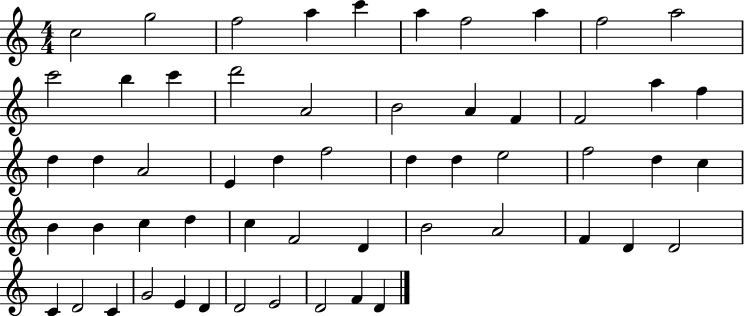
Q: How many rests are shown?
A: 0